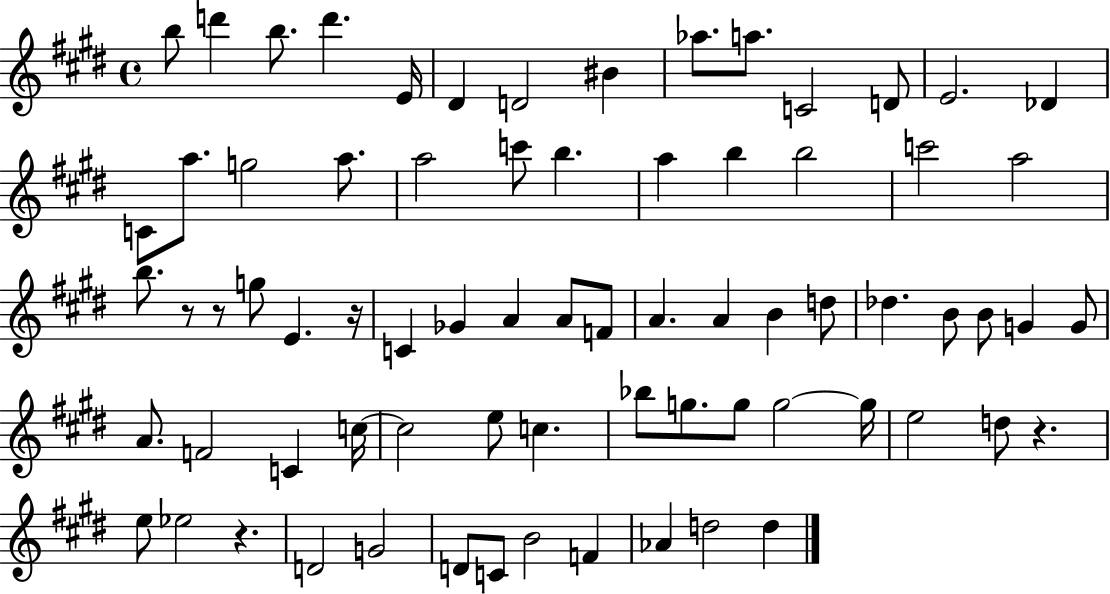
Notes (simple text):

B5/e D6/q B5/e. D6/q. E4/s D#4/q D4/h B#4/q Ab5/e. A5/e. C4/h D4/e E4/h. Db4/q C4/e A5/e. G5/h A5/e. A5/h C6/e B5/q. A5/q B5/q B5/h C6/h A5/h B5/e. R/e R/e G5/e E4/q. R/s C4/q Gb4/q A4/q A4/e F4/e A4/q. A4/q B4/q D5/e Db5/q. B4/e B4/e G4/q G4/e A4/e. F4/h C4/q C5/s C5/h E5/e C5/q. Bb5/e G5/e. G5/e G5/h G5/s E5/h D5/e R/q. E5/e Eb5/h R/q. D4/h G4/h D4/e C4/e B4/h F4/q Ab4/q D5/h D5/q